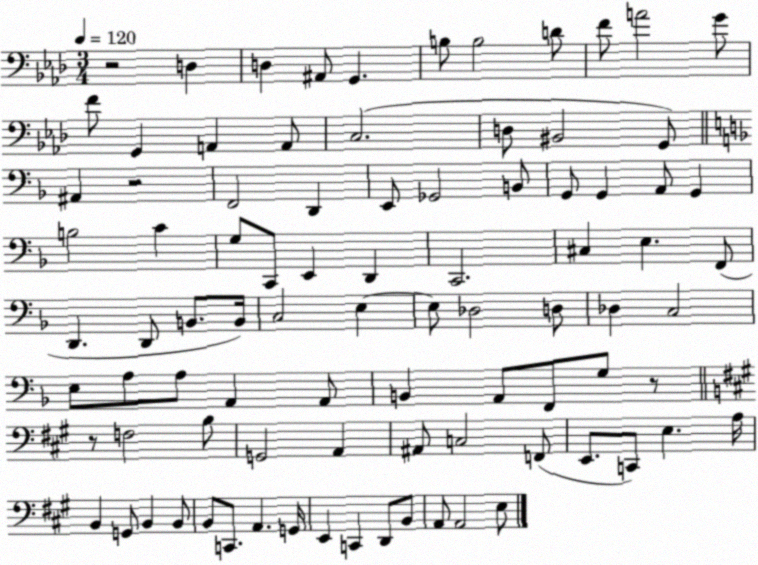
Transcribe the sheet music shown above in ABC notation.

X:1
T:
M:3/4
L:1/8
Q:1/4=120
K:Ab clef=bass
z4 =D,2 | =D,2 ^A,, G,,3 | =B, =B,4 =D | F =A4 G |
F G,,2 =A,,2 =A,, | (C,6 | =D, ^B,,4 G,,) ||
K:Dm clef=bass
^A,,2 z4 | F,,4 D,,2 | E,, _G,,4 =B,, | G,, G,,2 A,, G,,2 |
=B,4 C2 | G, C,, E,,2 D,,2 | C,,6 | ^C,2 E,3 (F,, |
D,,3 D,, =B,,3/2 =B,,/2) | C,4 E,2- | E, _D,4 =D, | _D,2 C,4 |
E, A, A, A,,2 A,, | =B,,2 A,, F,, G, z ||
K:A clef=bass
z =F,4 B, | =G,,4 A,,2 | ^A,, =C,4 (=F,, | E,,3/2 =C,,) E,3 A,/2 |
B,,2 =G,, B,,2 B,, | B,, =C,,3/2 A,,3 =G,,/2 | E,,2 =C,,2 D,, B,, | A,, A,,4 E, |]